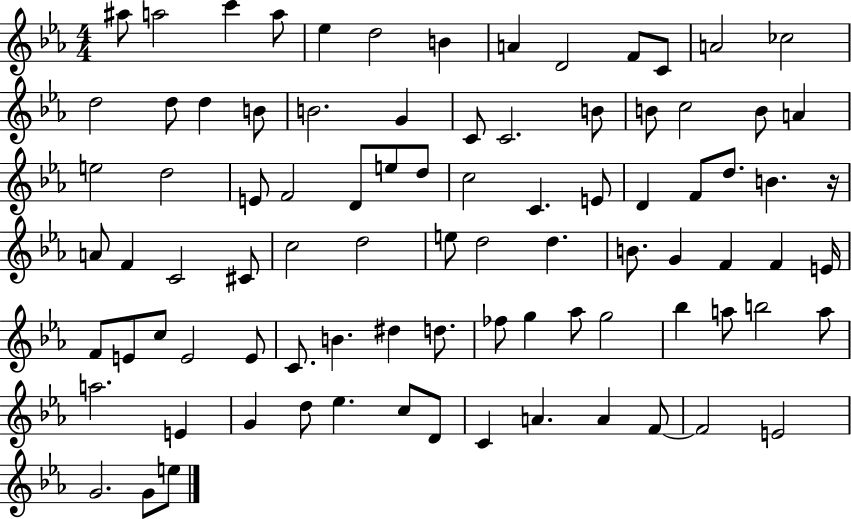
A#5/e A5/h C6/q A5/e Eb5/q D5/h B4/q A4/q D4/h F4/e C4/e A4/h Cb5/h D5/h D5/e D5/q B4/e B4/h. G4/q C4/e C4/h. B4/e B4/e C5/h B4/e A4/q E5/h D5/h E4/e F4/h D4/e E5/e D5/e C5/h C4/q. E4/e D4/q F4/e D5/e. B4/q. R/s A4/e F4/q C4/h C#4/e C5/h D5/h E5/e D5/h D5/q. B4/e. G4/q F4/q F4/q E4/s F4/e E4/e C5/e E4/h E4/e C4/e. B4/q. D#5/q D5/e. Fb5/e G5/q Ab5/e G5/h Bb5/q A5/e B5/h A5/e A5/h. E4/q G4/q D5/e Eb5/q. C5/e D4/e C4/q A4/q. A4/q F4/e F4/h E4/h G4/h. G4/e E5/e